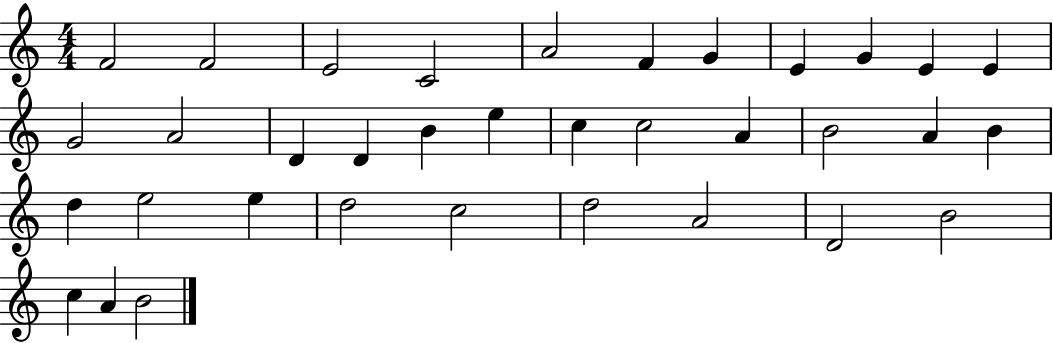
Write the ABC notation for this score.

X:1
T:
M:4/4
L:1/8
K:C
F4 F4 | E4 C4 | A4 F2 G2 | E2 G2 E2 E2 |
G4 A4 | D2 D2 B2 e2 | c2 c4 A2 | B4 A2 B2 |
d2 e4 e2 | d4 c4 | d4 A4 | D4 B4 |
c2 A2 B4 |]